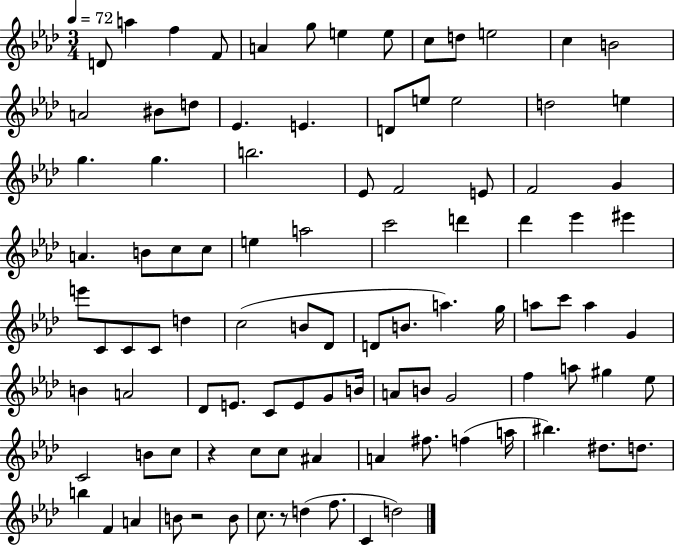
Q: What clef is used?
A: treble